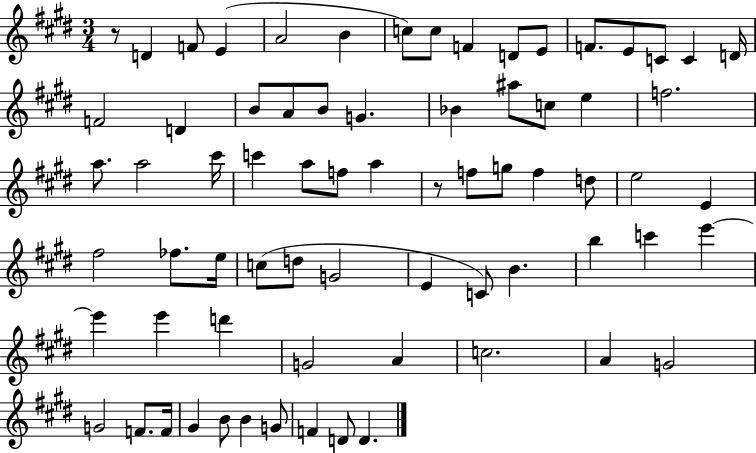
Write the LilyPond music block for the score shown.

{
  \clef treble
  \numericTimeSignature
  \time 3/4
  \key e \major
  r8 d'4 f'8 e'4( | a'2 b'4 | c''8) c''8 f'4 d'8 e'8 | f'8. e'8 c'8 c'4 d'16 | \break f'2 d'4 | b'8 a'8 b'8 g'4. | bes'4 ais''8 c''8 e''4 | f''2. | \break a''8. a''2 cis'''16 | c'''4 a''8 f''8 a''4 | r8 f''8 g''8 f''4 d''8 | e''2 e'4 | \break fis''2 fes''8. e''16 | c''8( d''8 g'2 | e'4 c'8) b'4. | b''4 c'''4 e'''4~ | \break e'''4 e'''4 d'''4 | g'2 a'4 | c''2. | a'4 g'2 | \break g'2 f'8. f'16 | gis'4 b'8 b'4 g'8 | f'4 d'8 d'4. | \bar "|."
}